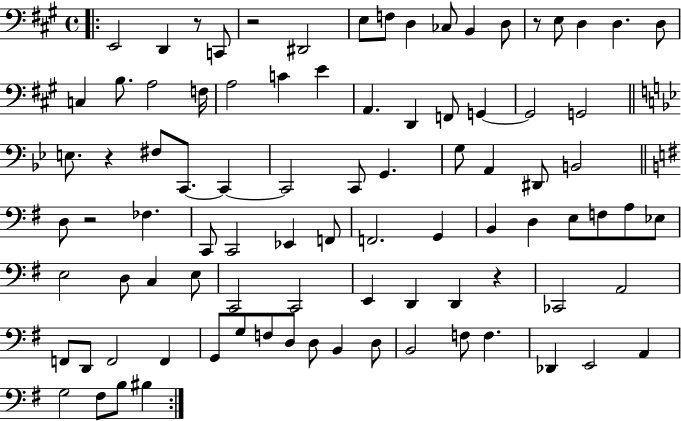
E2/h D2/q R/e C2/e R/h D#2/h E3/e F3/e D3/q Cb3/e B2/q D3/e R/e E3/e D3/q D3/q. D3/e C3/q B3/e. A3/h F3/s A3/h C4/q E4/q A2/q. D2/q F2/e G2/q G2/h G2/h E3/e. R/q F#3/e C2/e. C2/q C2/h C2/e G2/q. G3/e A2/q D#2/e B2/h D3/e R/h Fb3/q. C2/e C2/h Eb2/q F2/e F2/h. G2/q B2/q D3/q E3/e F3/e A3/e Eb3/e E3/h D3/e C3/q E3/e C2/h C2/h E2/q D2/q D2/q R/q Cb2/h A2/h F2/e D2/e F2/h F2/q G2/e G3/e F3/e D3/e D3/e B2/q D3/e B2/h F3/e F3/q. Db2/q E2/h A2/q G3/h F#3/e B3/e B#3/q